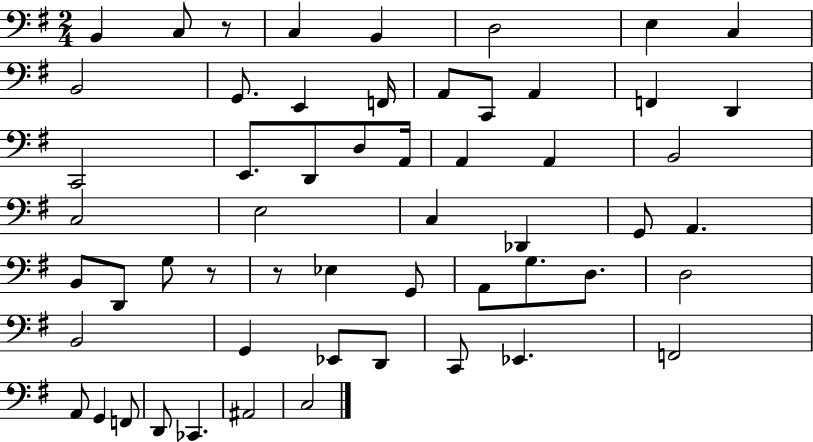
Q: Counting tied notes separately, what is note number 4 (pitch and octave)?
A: B2